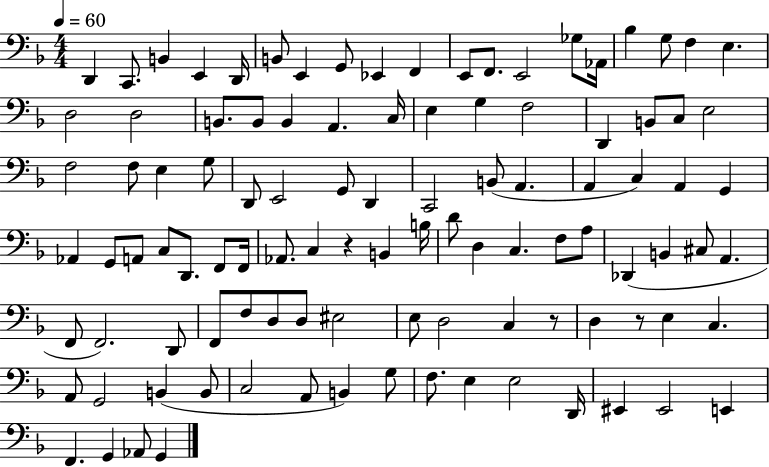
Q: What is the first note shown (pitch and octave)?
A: D2